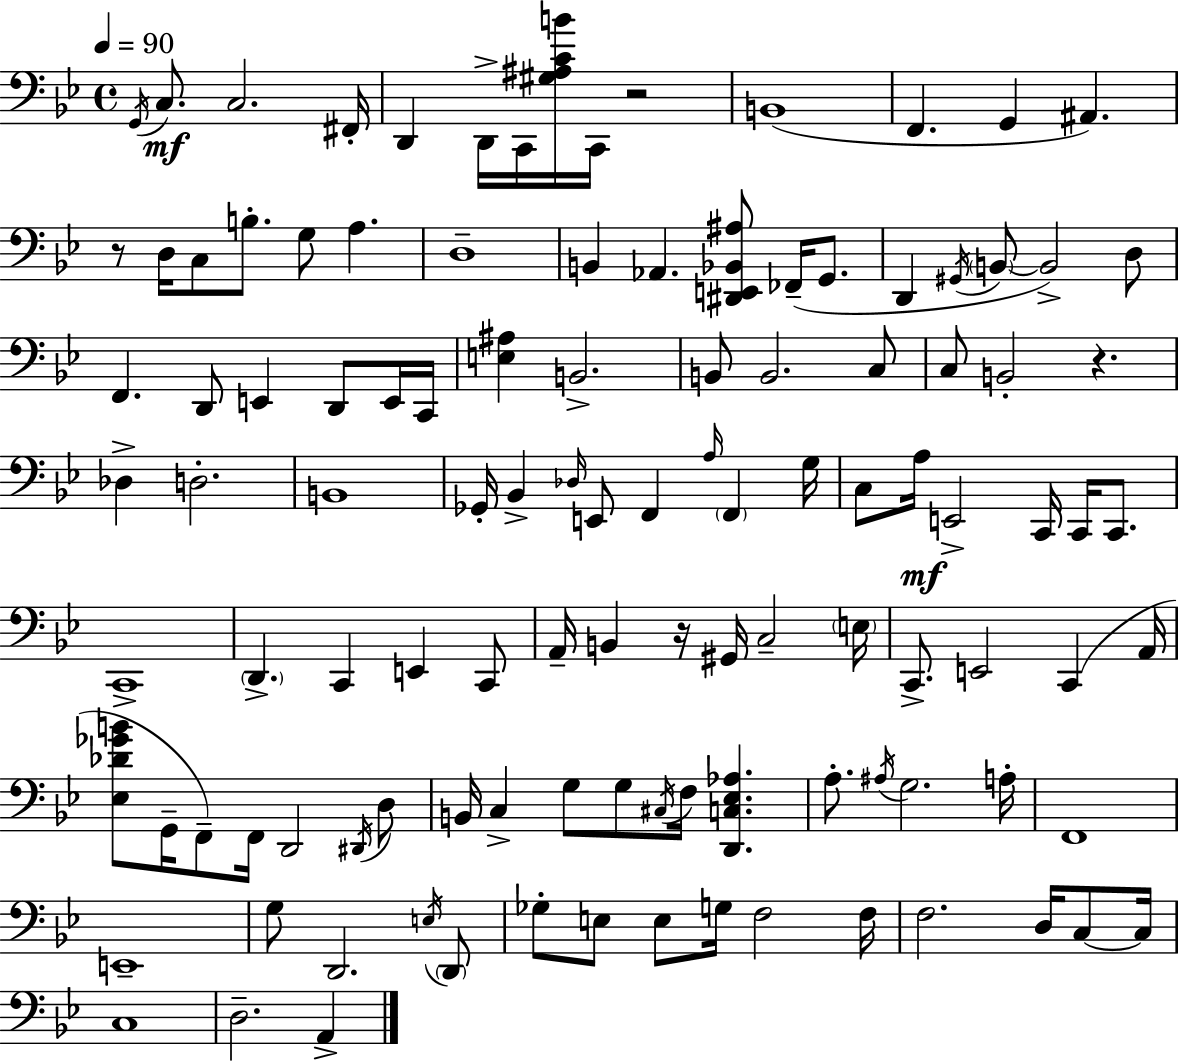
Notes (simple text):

{G2/s} C3/e. C3/h. F#2/s D2/q D2/s C2/s [G#3,A#3,C4,B4]/s C2/s R/h B2/w F2/q. G2/q A#2/q. R/e D3/s C3/e B3/e. G3/e A3/q. D3/w B2/q Ab2/q. [D#2,E2,Bb2,A#3]/e Fb2/s G2/e. D2/q {G#2/s} B2/e B2/h D3/e F2/q. D2/e E2/q D2/e E2/s C2/s [E3,A#3]/q B2/h. B2/e B2/h. C3/e C3/e B2/h R/q. Db3/q D3/h. B2/w Gb2/s Bb2/q {Db3/s} E2/e F2/q {A3/s} F2/q G3/s C3/e A3/s E2/h C2/s C2/s C2/e. C2/w D2/q. C2/q E2/q C2/e A2/s B2/q R/s G#2/s C3/h E3/s C2/e. E2/h C2/q A2/s [Eb3,Db4,Gb4,B4]/e G2/s F2/e F2/s D2/h {D#2/s} D3/e B2/s C3/q G3/e G3/e {C#3/s} F3/s [D2,C3,Eb3,Ab3]/q. A3/e. {A#3/s} G3/h. A3/s F2/w E2/w G3/e D2/h. {E3/s} D2/e Gb3/e E3/e E3/e G3/s F3/h F3/s F3/h. D3/s C3/e C3/s C3/w D3/h. A2/q